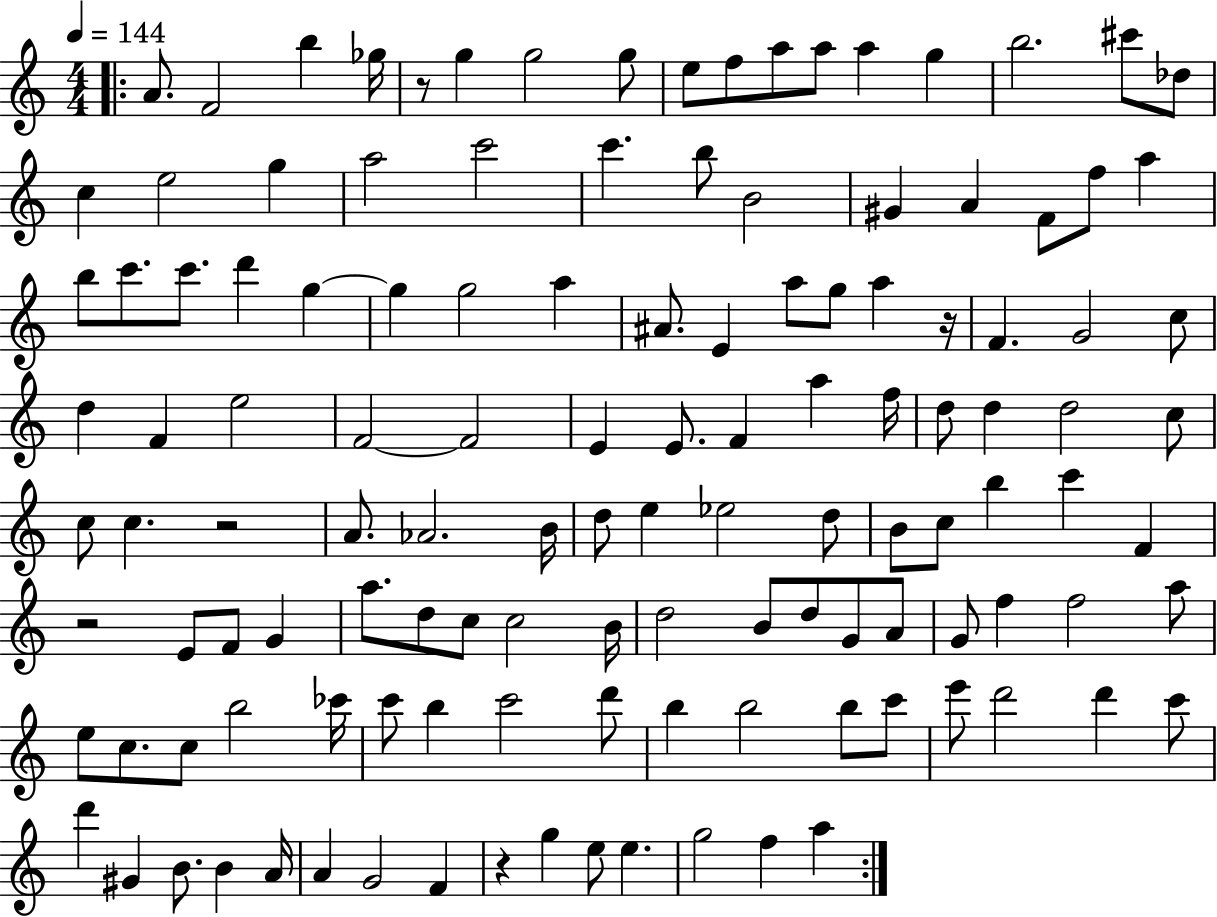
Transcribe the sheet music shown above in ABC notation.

X:1
T:
M:4/4
L:1/8
Q:1/4=144
K:C
|: A3/2 F4 b2 _g/2 | z g2 g4 g | e f a a a2 g2 | b6 ^c' _d |
c2 e4 g2 | a4 c'4 | c'3 b B4 | ^G2 A2 F f a2 |
b c'3/2 c'3/2 d'2 g2- | g2 g4 a2 | ^A3/2 E2 =a g =a2 z/2 | F3 G4 c |
d2 F2 e4 | F4- F4 | E2 E3/2 F2 a2 f/2 | d d2 d4 c |
c c3 z4 | A3/2 _A6 B/2 | d e2 _e4 d | B c b2 c'2 F2 |
z4 E F G2 | a3/2 d c c4 B/2 | d4 B d G A | G f2 f4 a |
e c3/2 c b4 _c'/2 | c' b2 c'4 d' | b2 b4 b c' | e' d'4 d'2 c' |
d'2 ^G2 B3/2 B2 A/2 | A2 G4 F2 | z2 g2 e e3 | g4 f2 a2 :|